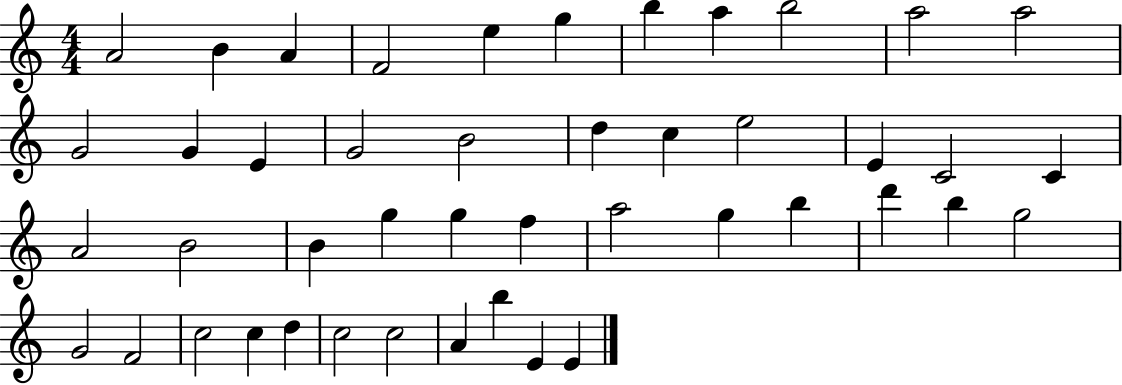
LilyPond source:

{
  \clef treble
  \numericTimeSignature
  \time 4/4
  \key c \major
  a'2 b'4 a'4 | f'2 e''4 g''4 | b''4 a''4 b''2 | a''2 a''2 | \break g'2 g'4 e'4 | g'2 b'2 | d''4 c''4 e''2 | e'4 c'2 c'4 | \break a'2 b'2 | b'4 g''4 g''4 f''4 | a''2 g''4 b''4 | d'''4 b''4 g''2 | \break g'2 f'2 | c''2 c''4 d''4 | c''2 c''2 | a'4 b''4 e'4 e'4 | \break \bar "|."
}